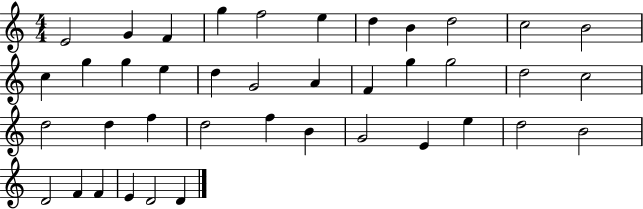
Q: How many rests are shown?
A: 0